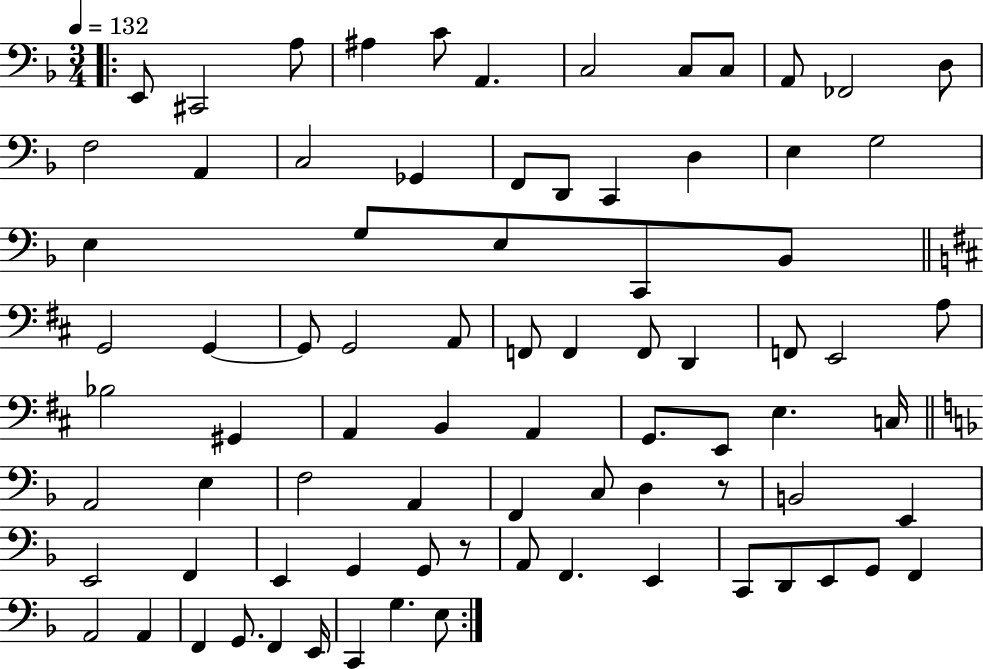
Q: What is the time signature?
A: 3/4